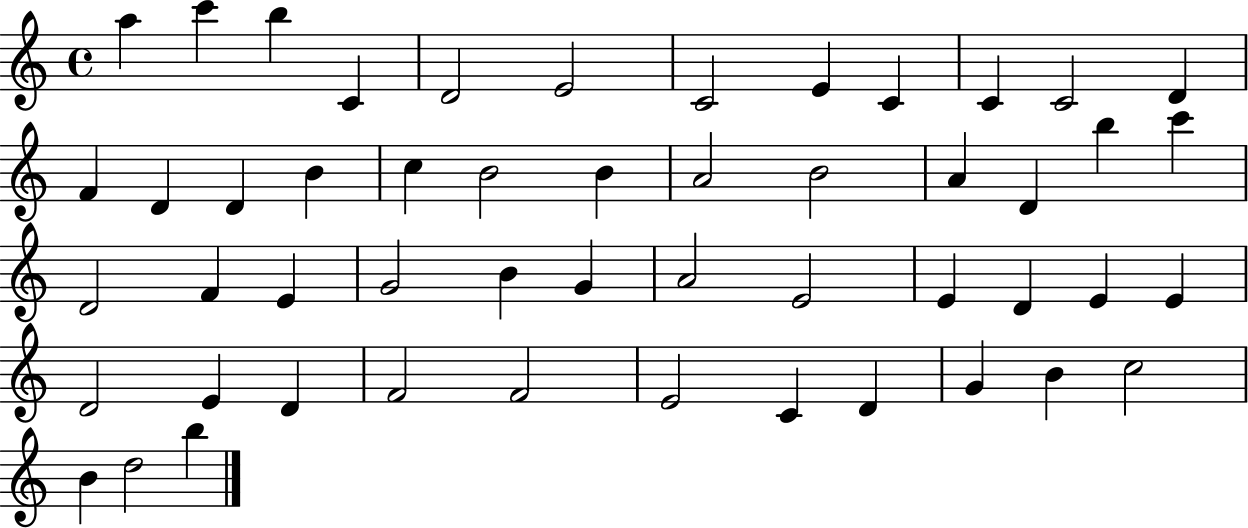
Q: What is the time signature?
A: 4/4